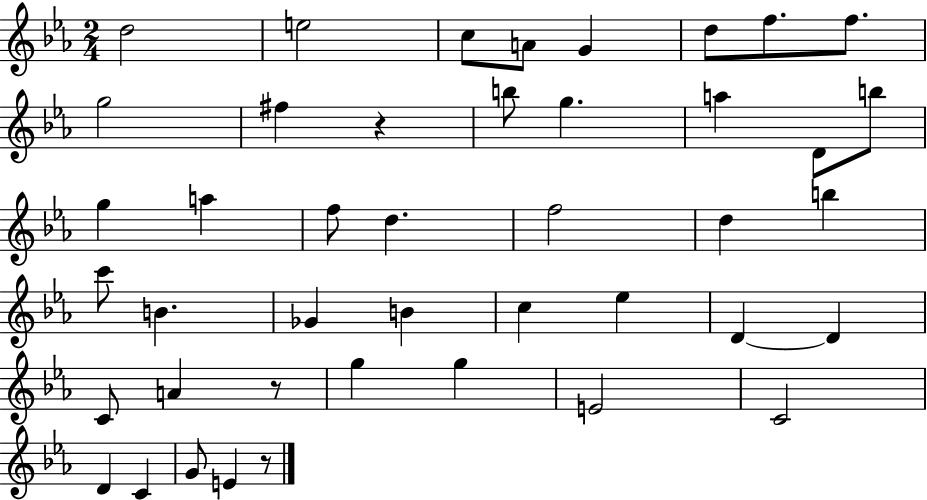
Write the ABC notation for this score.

X:1
T:
M:2/4
L:1/8
K:Eb
d4 | =e4 | c =A G2 | d f3/2 f3/2 |
g4 | ^f2 z2 | =b g3 | =a2 D =b |
g2 =a2 | f d3 | f4 | d2 =b2 |
c' =B3 | _G2 =B2 | c2 e2 | D2- D2 |
C =A2 z | g2 g2 | =E4 | C4 |
D2 C2 | G =E2 z |]